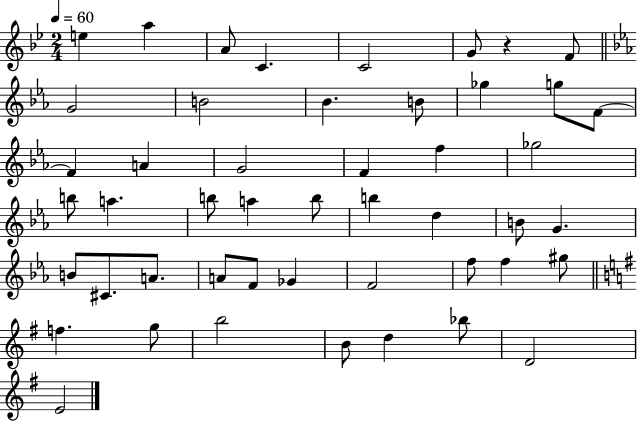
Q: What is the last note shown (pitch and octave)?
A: E4